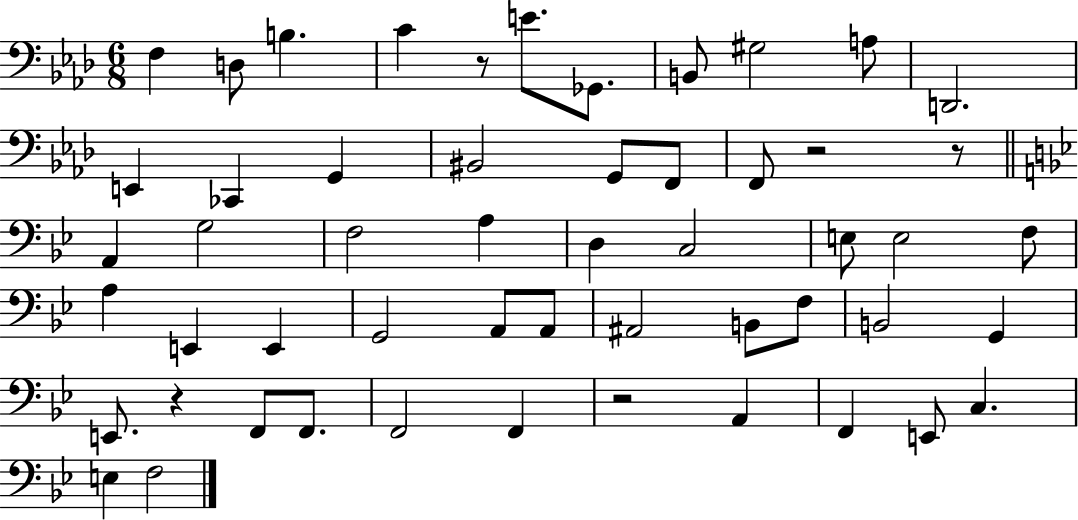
F3/q D3/e B3/q. C4/q R/e E4/e. Gb2/e. B2/e G#3/h A3/e D2/h. E2/q Cb2/q G2/q B#2/h G2/e F2/e F2/e R/h R/e A2/q G3/h F3/h A3/q D3/q C3/h E3/e E3/h F3/e A3/q E2/q E2/q G2/h A2/e A2/e A#2/h B2/e F3/e B2/h G2/q E2/e. R/q F2/e F2/e. F2/h F2/q R/h A2/q F2/q E2/e C3/q. E3/q F3/h